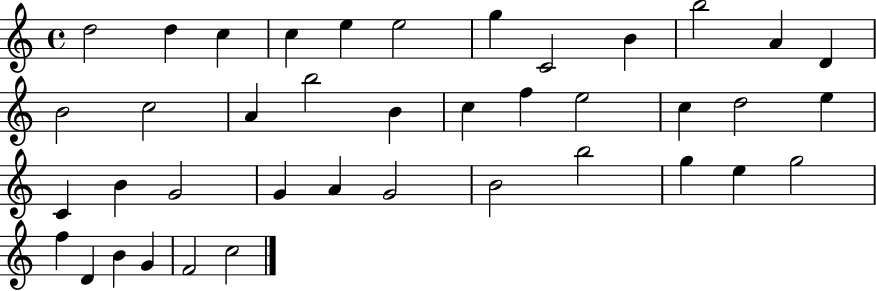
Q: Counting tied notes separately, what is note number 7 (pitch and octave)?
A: G5